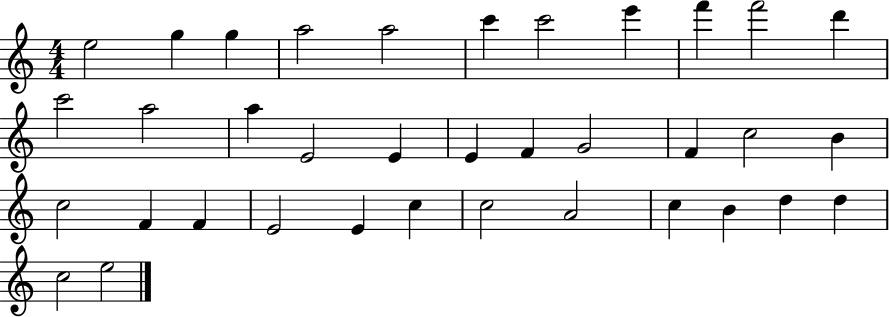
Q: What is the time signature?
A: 4/4